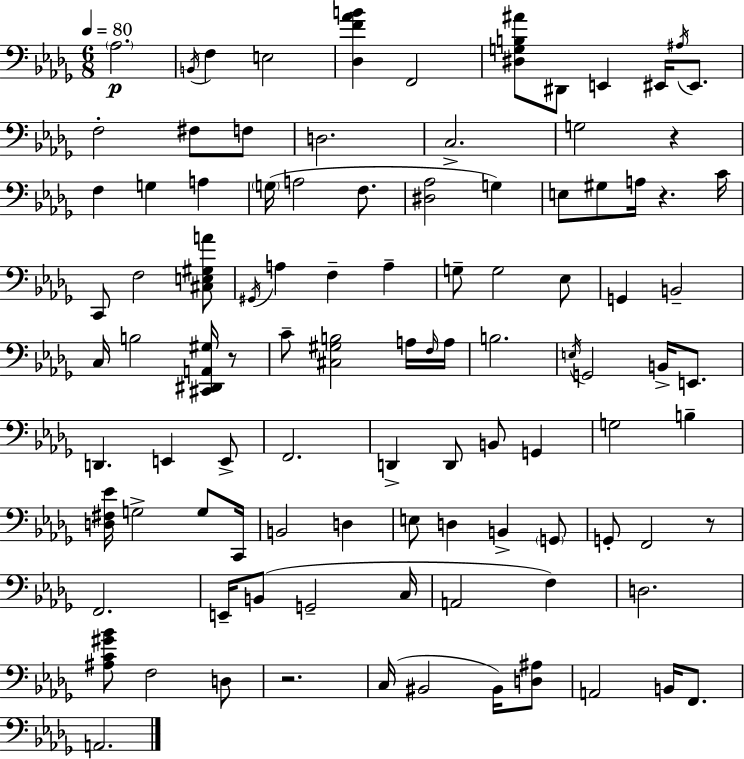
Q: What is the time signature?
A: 6/8